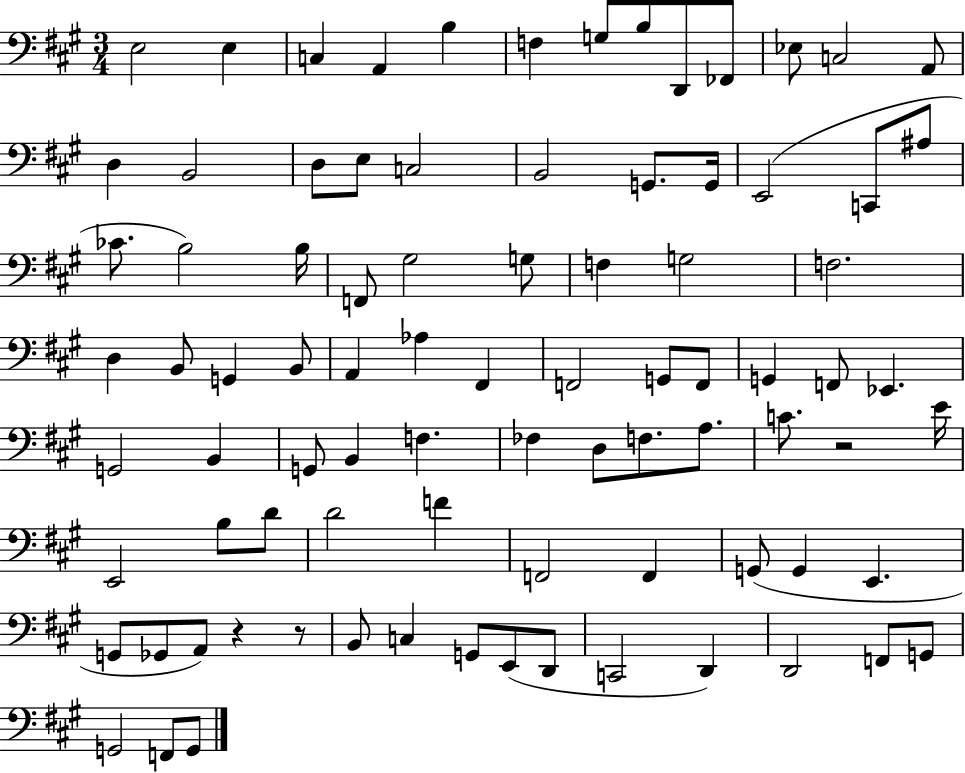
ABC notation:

X:1
T:
M:3/4
L:1/8
K:A clef=bass
E,4 E,2 | =C,2 A,,2 B,2 | =F,2 =G, B, D,, _F,, | _E, =C,4 A,, |
D,2 B,,4 | D, E, =C,4 | B,,4 =G,,3/2 =G,,/2 | (E,,4 =C,, ^A, |
_C3/2 B,4) B,/2 | =F,, G,4 =G, | =F,2 =G,4 | =F,6 |
D,2 B,, =G,,2 B,, | A,,2 _A,2 F,,2 | =F,,4 =G,, =F,, | =G,,2 =F,, _E,,3 |
=G,,4 B,,2 | =G,, B,,2 =F,3 | _F,2 D, =F,3/2 A,3/2 | =C3/2 z4 E/2 |
E,,4 B, D | D4 =F2 | =F,,4 =F,,2 | (=G,, =G,,2 E,,3 |
=G,, _G,, A,,) z2 z | B,, =C,2 =G,, (E,, D,, | =C,,4 D,,2) | D,,4 =F,, =G,, |
=G,,4 =F,, =G,, |]